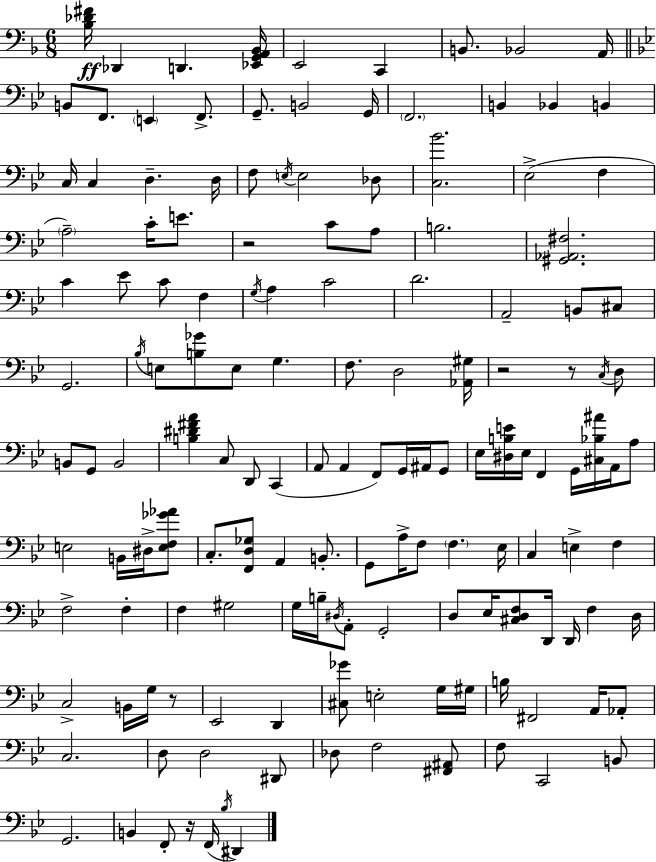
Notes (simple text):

[Bb3,Db4,F#4]/s Db2/q D2/q. [Eb2,G2,A2,Bb2]/s E2/h C2/q B2/e. Bb2/h A2/s B2/e F2/e. E2/q F2/e. G2/e. B2/h G2/s F2/h. B2/q Bb2/q B2/q C3/s C3/q D3/q. D3/s F3/e {E3/s} E3/h Db3/e [C3,Bb4]/h. Eb3/h F3/q A3/h C4/s E4/e. R/h C4/e A3/e B3/h. [G#2,Ab2,F#3]/h. C4/q Eb4/e C4/e F3/q {G3/s} A3/q C4/h D4/h. A2/h B2/e C#3/e G2/h. {Bb3/s} E3/e [B3,Gb4]/e E3/e G3/q. F3/e. D3/h [Ab2,G#3]/s R/h R/e {C3/s} D3/e B2/e G2/e B2/h [B3,D#4,F#4,A4]/q C3/e D2/e C2/q A2/e A2/q F2/e G2/s A#2/s G2/e Eb3/s [D#3,B3,E4]/s Eb3/s F2/q G2/s [C#3,Bb3,A#4]/s A2/s A3/e E3/h B2/s D#3/s [E3,F3,Gb4,Ab4]/e C3/e. [F2,D3,Gb3]/e A2/q B2/e. G2/e A3/s F3/e F3/q. Eb3/s C3/q E3/q F3/q F3/h F3/q F3/q G#3/h G3/s B3/s {D#3/s} A2/e G2/h D3/e Eb3/s [C#3,D3,F3]/e D2/s D2/s F3/q D3/s C3/h B2/s G3/s R/e Eb2/h D2/q [C#3,Gb4]/e E3/h G3/s G#3/s B3/s F#2/h A2/s Ab2/e C3/h. D3/e D3/h D#2/e Db3/e F3/h [F#2,A#2]/e F3/e C2/h B2/e G2/h. B2/q F2/e R/s F2/s {Bb3/s} D#2/q